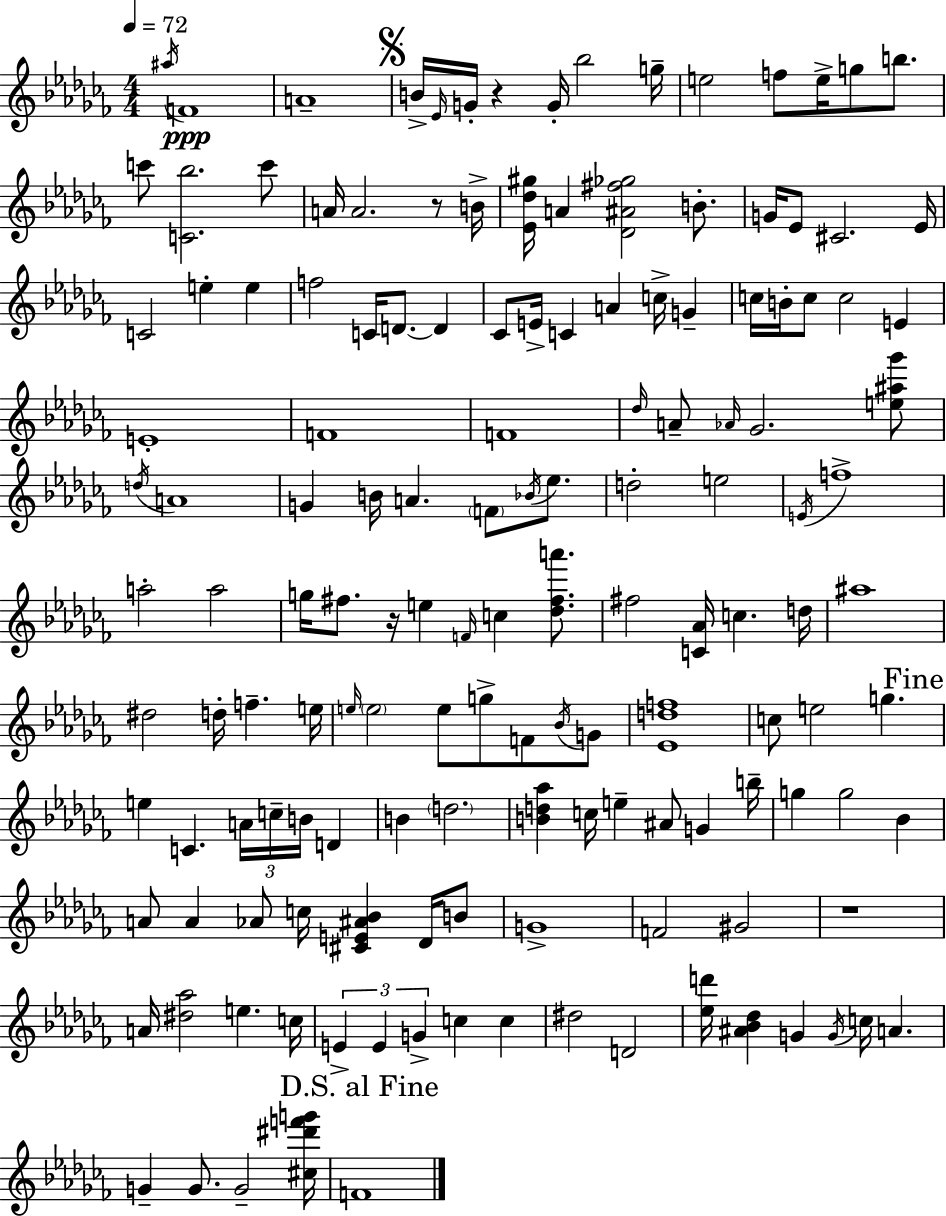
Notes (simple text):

{A#5/s} F4/w A4/w B4/s {Eb4/s} G4/s R/q G4/s Bb5/h G5/s E5/h F5/e E5/s G5/e B5/e. C6/e [C4,Bb5]/h. C6/e A4/s A4/h. R/e B4/s [Eb4,Db5,G#5]/s A4/q [Db4,A#4,F#5,Gb5]/h B4/e. G4/s Eb4/e C#4/h. Eb4/s C4/h E5/q E5/q F5/h C4/s D4/e. D4/q Cb4/e E4/s C4/q A4/q C5/s G4/q C5/s B4/s C5/e C5/h E4/q E4/w F4/w F4/w {Db5/s} A4/e {Ab4/s} Gb4/h. [E5,A#5,Gb6]/e {D5/s} A4/w G4/q B4/s A4/q. F4/e {Bb4/s} Eb5/e. D5/h E5/h {E4/s} F5/w A5/h A5/h G5/s F#5/e. R/s E5/q {F4/s} C5/q [Db5,F#5,A6]/e. F#5/h [C4,Ab4]/s C5/q. D5/s A#5/w D#5/h D5/s F5/q. E5/s {E5/s} E5/h E5/e G5/e F4/e {Bb4/s} G4/e [Eb4,D5,F5]/w C5/e E5/h G5/q. E5/q C4/q. 3(A4/s C5/s B4/s) D4/q B4/q D5/h. [B4,D5,Ab5]/q C5/s E5/q A#4/e G4/q B5/s G5/q G5/h Bb4/q A4/e A4/q Ab4/e C5/s [C#4,E4,A#4,Bb4]/q Db4/s B4/e G4/w F4/h G#4/h R/w A4/s [D#5,Ab5]/h E5/q. C5/s 3(E4/q E4/q G4/q) C5/q C5/q D#5/h D4/h [Eb5,D6]/s [A#4,Bb4,Db5]/q G4/q {G4/s} C5/s A4/q. G4/q G4/e. G4/h [C#5,D#6,F6,G6]/s F4/w